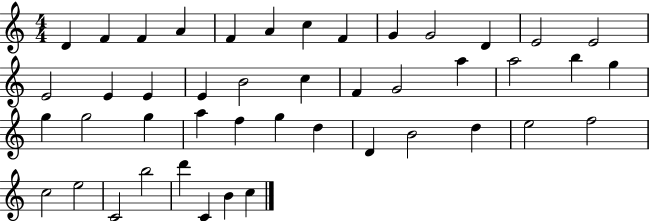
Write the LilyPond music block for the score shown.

{
  \clef treble
  \numericTimeSignature
  \time 4/4
  \key c \major
  d'4 f'4 f'4 a'4 | f'4 a'4 c''4 f'4 | g'4 g'2 d'4 | e'2 e'2 | \break e'2 e'4 e'4 | e'4 b'2 c''4 | f'4 g'2 a''4 | a''2 b''4 g''4 | \break g''4 g''2 g''4 | a''4 f''4 g''4 d''4 | d'4 b'2 d''4 | e''2 f''2 | \break c''2 e''2 | c'2 b''2 | d'''4 c'4 b'4 c''4 | \bar "|."
}